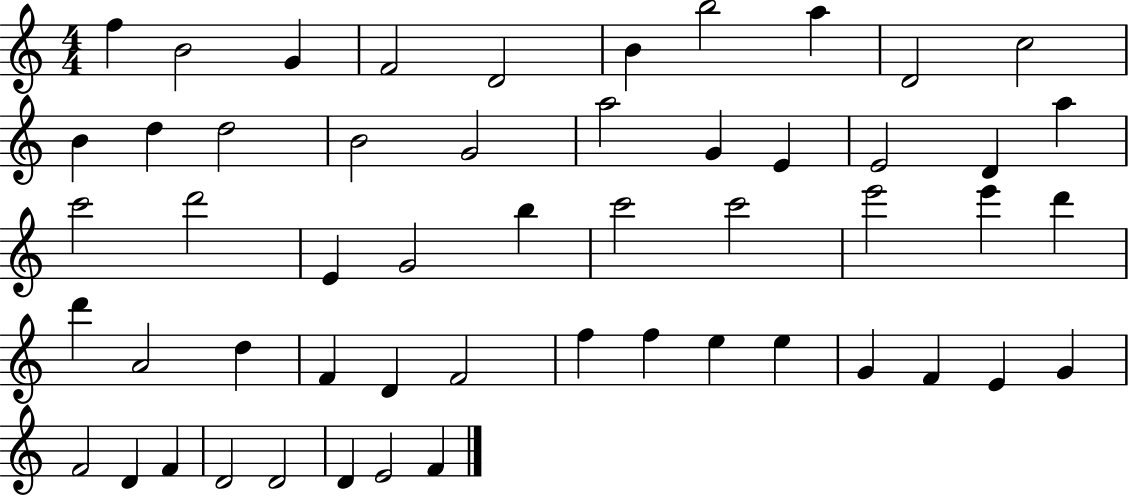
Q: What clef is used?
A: treble